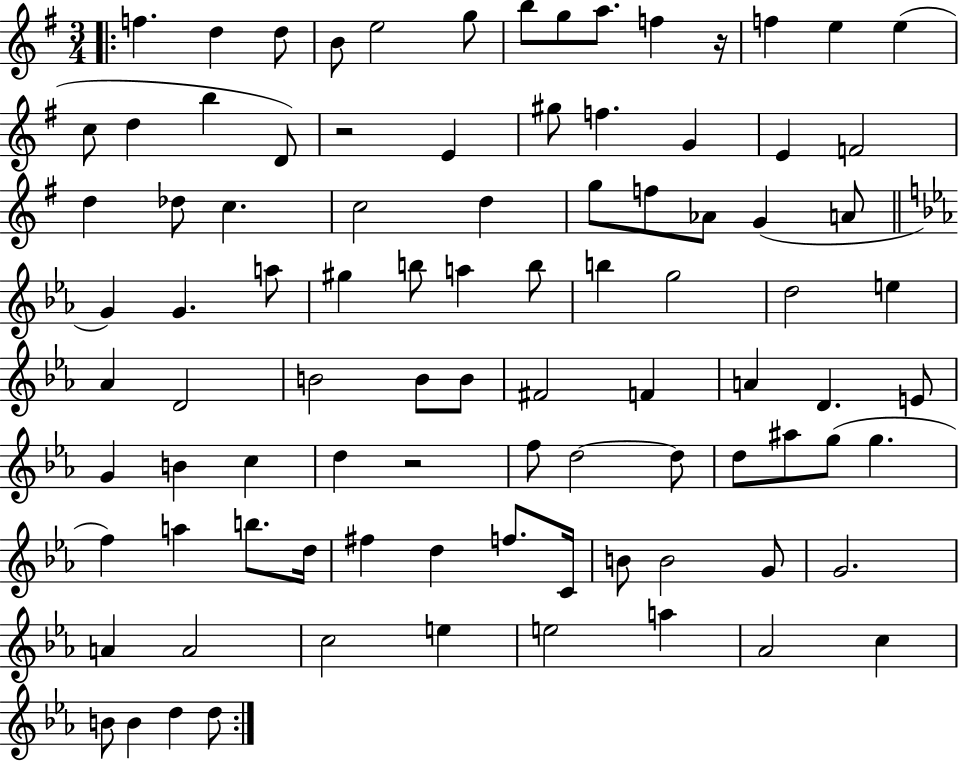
{
  \clef treble
  \numericTimeSignature
  \time 3/4
  \key g \major
  \repeat volta 2 { \bar ".|:" f''4. d''4 d''8 | b'8 e''2 g''8 | b''8 g''8 a''8. f''4 r16 | f''4 e''4 e''4( | \break c''8 d''4 b''4 d'8) | r2 e'4 | gis''8 f''4. g'4 | e'4 f'2 | \break d''4 des''8 c''4. | c''2 d''4 | g''8 f''8 aes'8 g'4( a'8 | \bar "||" \break \key ees \major g'4) g'4. a''8 | gis''4 b''8 a''4 b''8 | b''4 g''2 | d''2 e''4 | \break aes'4 d'2 | b'2 b'8 b'8 | fis'2 f'4 | a'4 d'4. e'8 | \break g'4 b'4 c''4 | d''4 r2 | f''8 d''2~ d''8 | d''8 ais''8 g''8( g''4. | \break f''4) a''4 b''8. d''16 | fis''4 d''4 f''8. c'16 | b'8 b'2 g'8 | g'2. | \break a'4 a'2 | c''2 e''4 | e''2 a''4 | aes'2 c''4 | \break b'8 b'4 d''4 d''8 | }
}